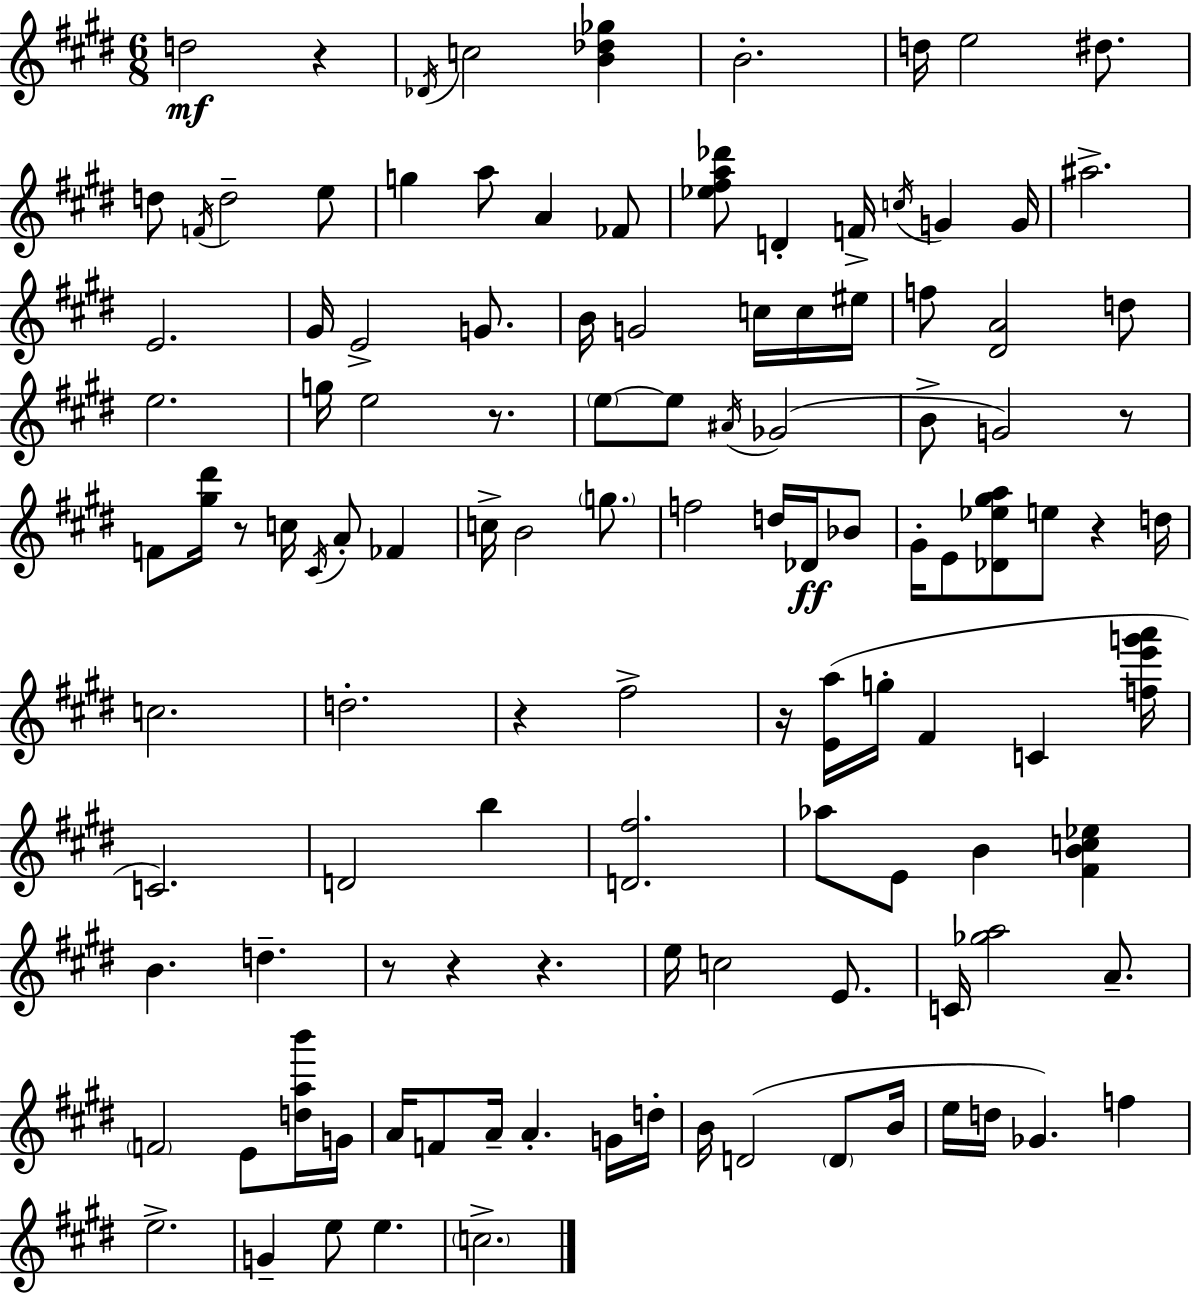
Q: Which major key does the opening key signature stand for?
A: E major